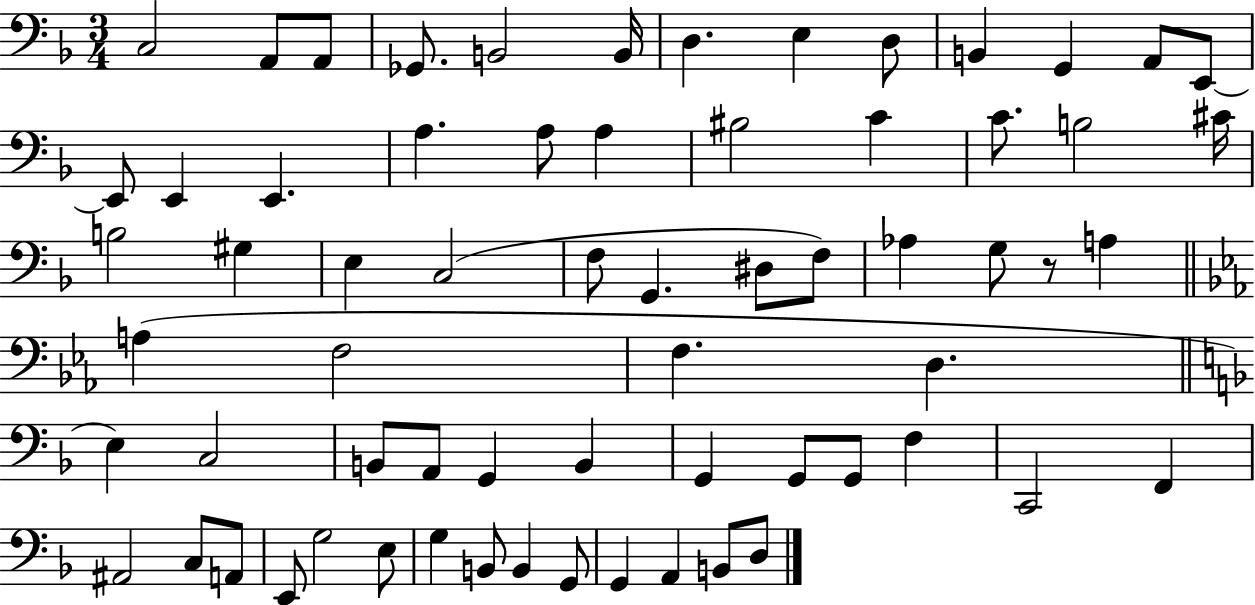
C3/h A2/e A2/e Gb2/e. B2/h B2/s D3/q. E3/q D3/e B2/q G2/q A2/e E2/e E2/e E2/q E2/q. A3/q. A3/e A3/q B#3/h C4/q C4/e. B3/h C#4/s B3/h G#3/q E3/q C3/h F3/e G2/q. D#3/e F3/e Ab3/q G3/e R/e A3/q A3/q F3/h F3/q. D3/q. E3/q C3/h B2/e A2/e G2/q B2/q G2/q G2/e G2/e F3/q C2/h F2/q A#2/h C3/e A2/e E2/e G3/h E3/e G3/q B2/e B2/q G2/e G2/q A2/q B2/e D3/e